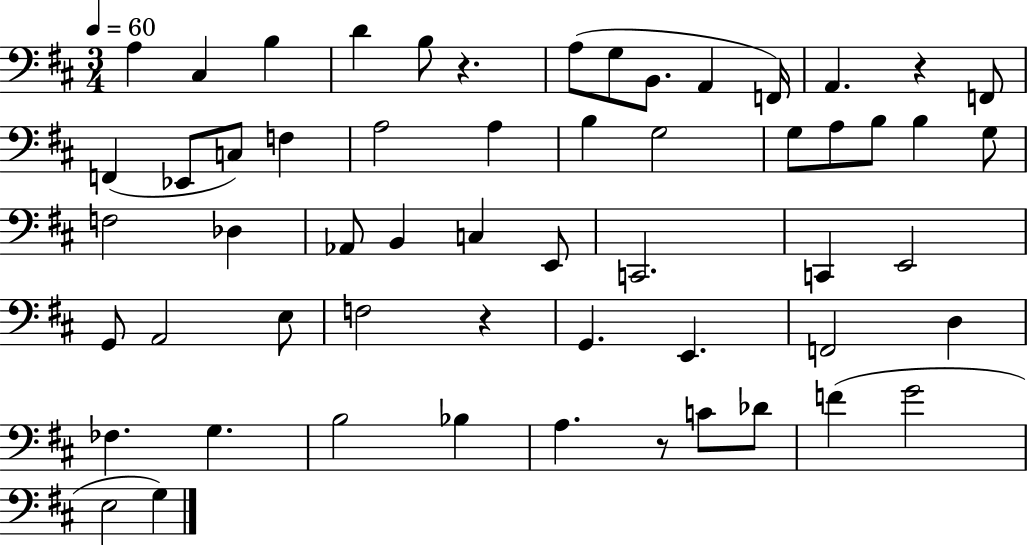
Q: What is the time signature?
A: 3/4